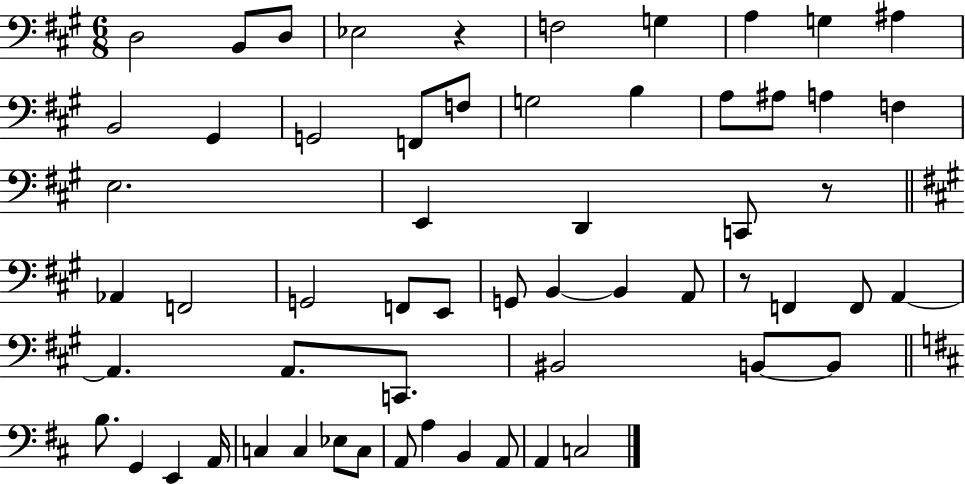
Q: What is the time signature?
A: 6/8